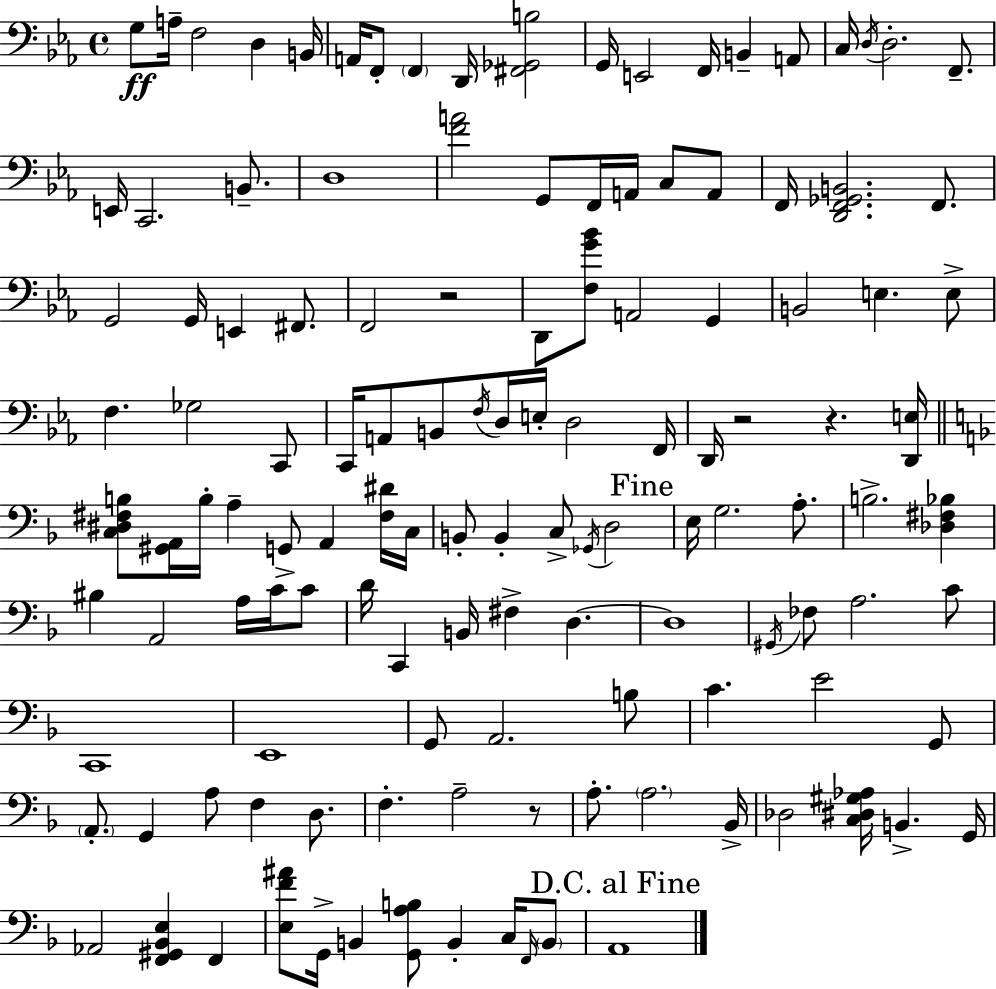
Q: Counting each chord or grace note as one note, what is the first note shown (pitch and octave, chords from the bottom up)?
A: G3